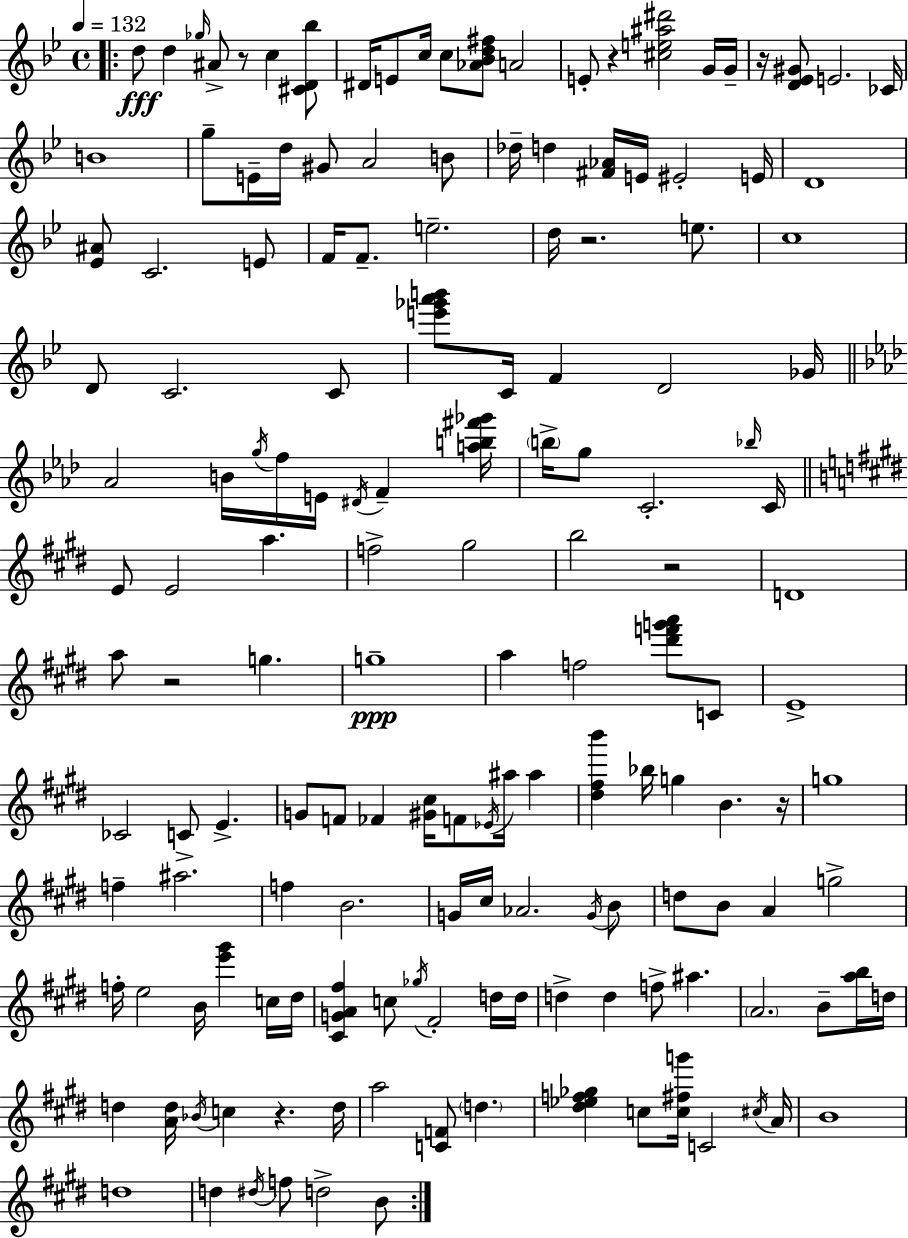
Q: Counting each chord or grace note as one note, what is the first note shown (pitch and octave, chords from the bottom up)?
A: D5